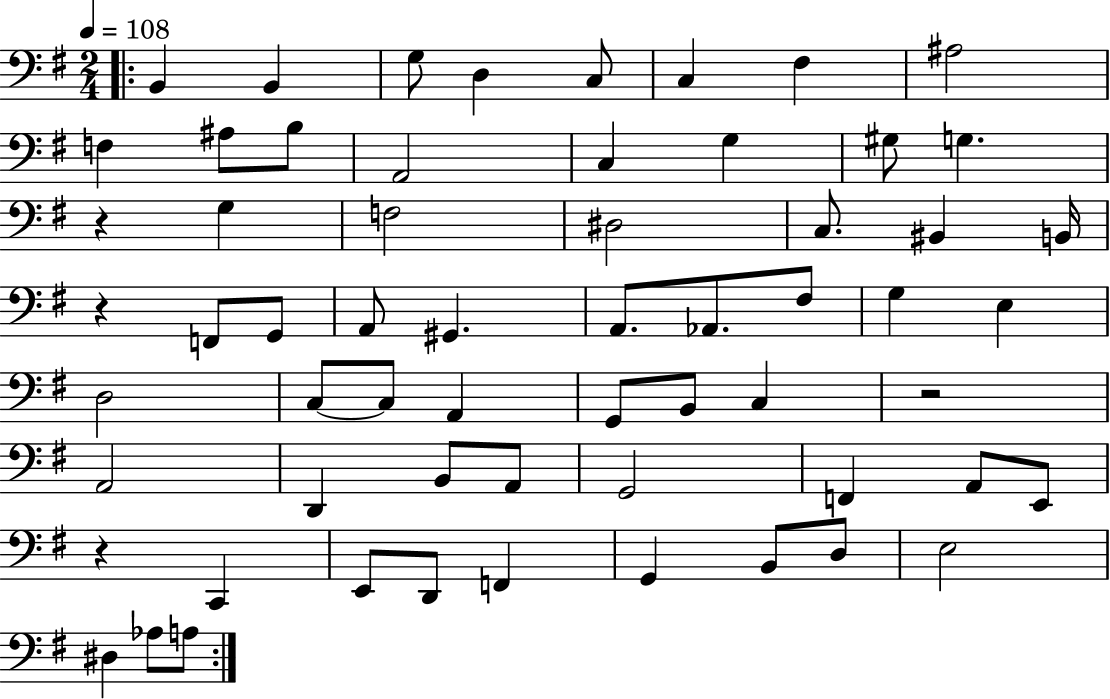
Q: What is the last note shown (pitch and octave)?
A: A3